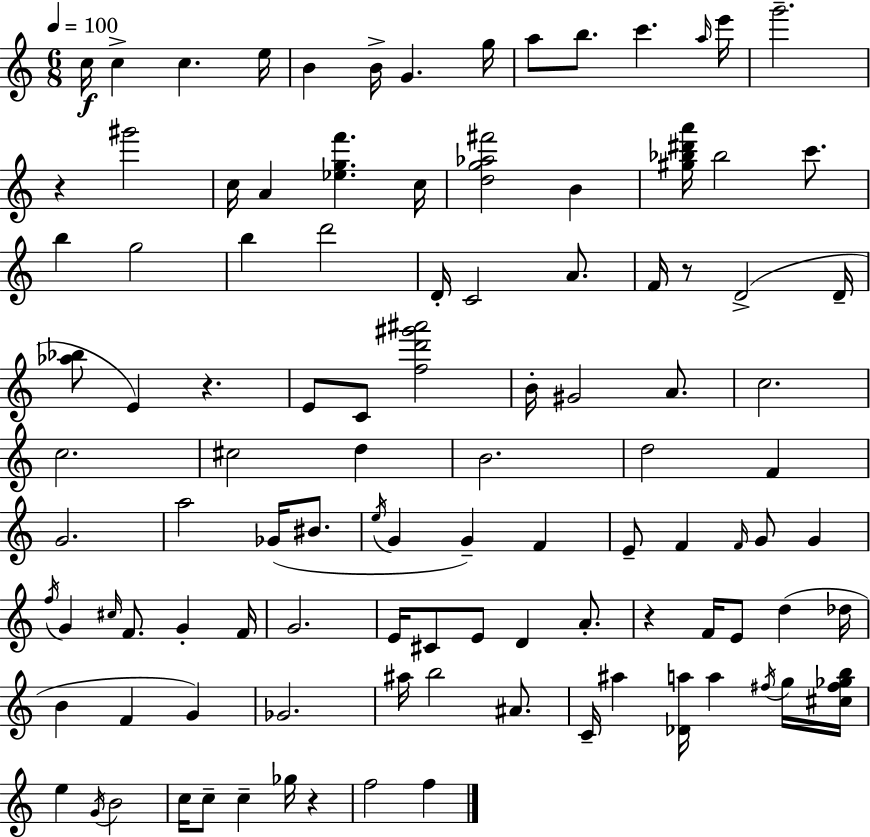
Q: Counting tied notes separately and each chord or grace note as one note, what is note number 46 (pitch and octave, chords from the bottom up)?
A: D5